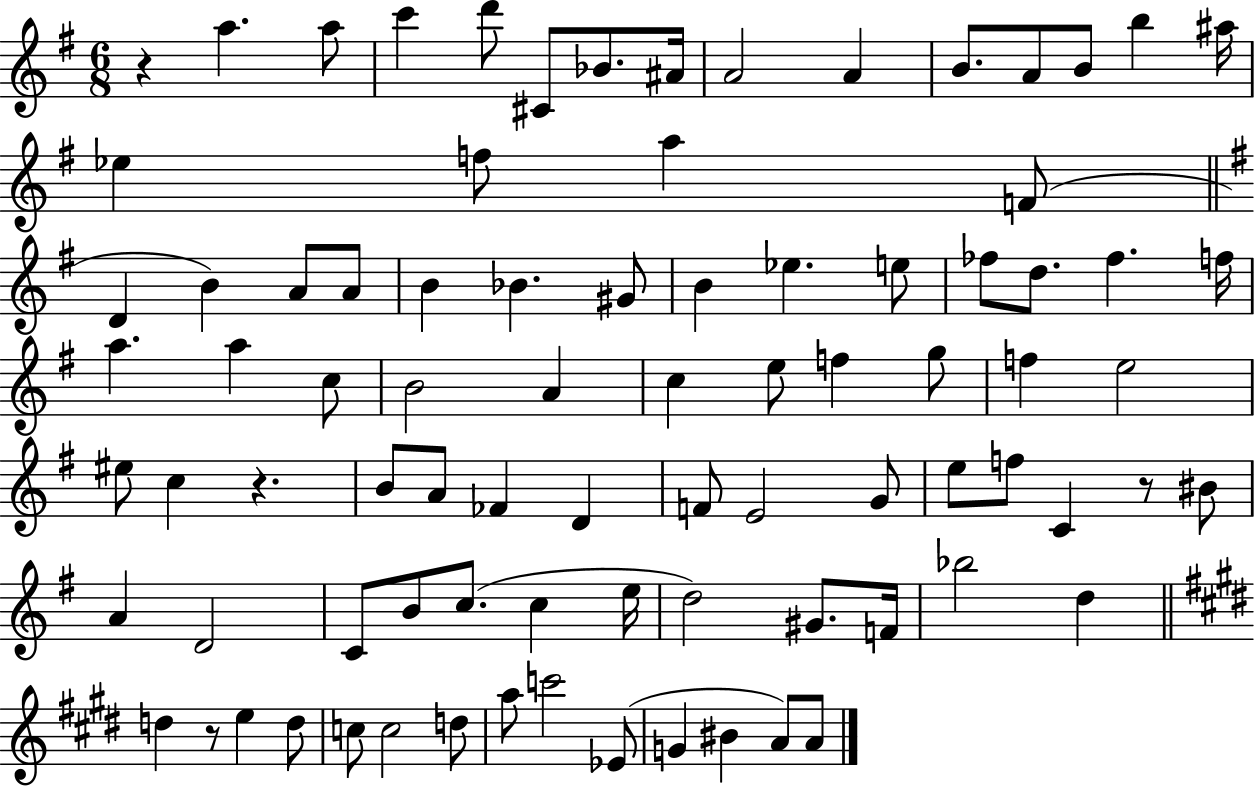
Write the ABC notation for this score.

X:1
T:
M:6/8
L:1/8
K:G
z2 a3 a | c'2 d' ^C _B3/2 ^A/2 | A4 A2 | B3/2 A B b2 ^a/2 |
_e2 =f a2 (=F ||
K:Em
D2 B2) A A | B2 _B3 ^G | B2 _e3 =e | _f d3/2 _f3 =f/2 |
a3 a2 c | B4 A2 | c2 e =f2 g | =f2 e4 |
^e c2 z3 | B A _F2 D2 | =F E4 G | e =f C2 z ^B |
A2 D4 | C B (c3/2 c2 e/2 | d4) ^G3/2 =F/2 | _b4 d2 ||
K:E
=d2 z e2 =d | =c =c4 =d | a =c'4 (_E | =G2 ^B2 A) A |]